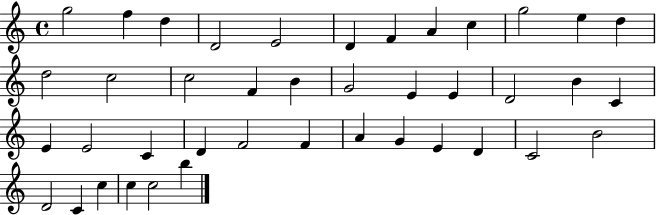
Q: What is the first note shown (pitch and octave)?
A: G5